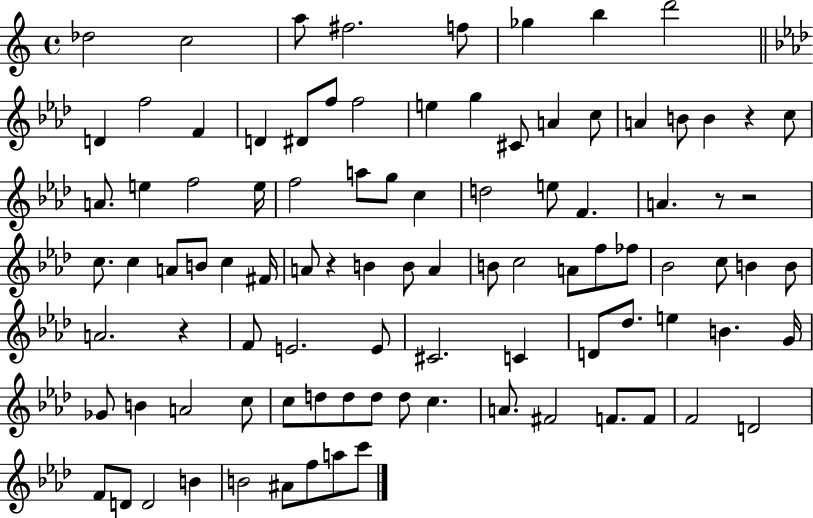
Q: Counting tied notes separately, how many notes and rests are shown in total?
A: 96